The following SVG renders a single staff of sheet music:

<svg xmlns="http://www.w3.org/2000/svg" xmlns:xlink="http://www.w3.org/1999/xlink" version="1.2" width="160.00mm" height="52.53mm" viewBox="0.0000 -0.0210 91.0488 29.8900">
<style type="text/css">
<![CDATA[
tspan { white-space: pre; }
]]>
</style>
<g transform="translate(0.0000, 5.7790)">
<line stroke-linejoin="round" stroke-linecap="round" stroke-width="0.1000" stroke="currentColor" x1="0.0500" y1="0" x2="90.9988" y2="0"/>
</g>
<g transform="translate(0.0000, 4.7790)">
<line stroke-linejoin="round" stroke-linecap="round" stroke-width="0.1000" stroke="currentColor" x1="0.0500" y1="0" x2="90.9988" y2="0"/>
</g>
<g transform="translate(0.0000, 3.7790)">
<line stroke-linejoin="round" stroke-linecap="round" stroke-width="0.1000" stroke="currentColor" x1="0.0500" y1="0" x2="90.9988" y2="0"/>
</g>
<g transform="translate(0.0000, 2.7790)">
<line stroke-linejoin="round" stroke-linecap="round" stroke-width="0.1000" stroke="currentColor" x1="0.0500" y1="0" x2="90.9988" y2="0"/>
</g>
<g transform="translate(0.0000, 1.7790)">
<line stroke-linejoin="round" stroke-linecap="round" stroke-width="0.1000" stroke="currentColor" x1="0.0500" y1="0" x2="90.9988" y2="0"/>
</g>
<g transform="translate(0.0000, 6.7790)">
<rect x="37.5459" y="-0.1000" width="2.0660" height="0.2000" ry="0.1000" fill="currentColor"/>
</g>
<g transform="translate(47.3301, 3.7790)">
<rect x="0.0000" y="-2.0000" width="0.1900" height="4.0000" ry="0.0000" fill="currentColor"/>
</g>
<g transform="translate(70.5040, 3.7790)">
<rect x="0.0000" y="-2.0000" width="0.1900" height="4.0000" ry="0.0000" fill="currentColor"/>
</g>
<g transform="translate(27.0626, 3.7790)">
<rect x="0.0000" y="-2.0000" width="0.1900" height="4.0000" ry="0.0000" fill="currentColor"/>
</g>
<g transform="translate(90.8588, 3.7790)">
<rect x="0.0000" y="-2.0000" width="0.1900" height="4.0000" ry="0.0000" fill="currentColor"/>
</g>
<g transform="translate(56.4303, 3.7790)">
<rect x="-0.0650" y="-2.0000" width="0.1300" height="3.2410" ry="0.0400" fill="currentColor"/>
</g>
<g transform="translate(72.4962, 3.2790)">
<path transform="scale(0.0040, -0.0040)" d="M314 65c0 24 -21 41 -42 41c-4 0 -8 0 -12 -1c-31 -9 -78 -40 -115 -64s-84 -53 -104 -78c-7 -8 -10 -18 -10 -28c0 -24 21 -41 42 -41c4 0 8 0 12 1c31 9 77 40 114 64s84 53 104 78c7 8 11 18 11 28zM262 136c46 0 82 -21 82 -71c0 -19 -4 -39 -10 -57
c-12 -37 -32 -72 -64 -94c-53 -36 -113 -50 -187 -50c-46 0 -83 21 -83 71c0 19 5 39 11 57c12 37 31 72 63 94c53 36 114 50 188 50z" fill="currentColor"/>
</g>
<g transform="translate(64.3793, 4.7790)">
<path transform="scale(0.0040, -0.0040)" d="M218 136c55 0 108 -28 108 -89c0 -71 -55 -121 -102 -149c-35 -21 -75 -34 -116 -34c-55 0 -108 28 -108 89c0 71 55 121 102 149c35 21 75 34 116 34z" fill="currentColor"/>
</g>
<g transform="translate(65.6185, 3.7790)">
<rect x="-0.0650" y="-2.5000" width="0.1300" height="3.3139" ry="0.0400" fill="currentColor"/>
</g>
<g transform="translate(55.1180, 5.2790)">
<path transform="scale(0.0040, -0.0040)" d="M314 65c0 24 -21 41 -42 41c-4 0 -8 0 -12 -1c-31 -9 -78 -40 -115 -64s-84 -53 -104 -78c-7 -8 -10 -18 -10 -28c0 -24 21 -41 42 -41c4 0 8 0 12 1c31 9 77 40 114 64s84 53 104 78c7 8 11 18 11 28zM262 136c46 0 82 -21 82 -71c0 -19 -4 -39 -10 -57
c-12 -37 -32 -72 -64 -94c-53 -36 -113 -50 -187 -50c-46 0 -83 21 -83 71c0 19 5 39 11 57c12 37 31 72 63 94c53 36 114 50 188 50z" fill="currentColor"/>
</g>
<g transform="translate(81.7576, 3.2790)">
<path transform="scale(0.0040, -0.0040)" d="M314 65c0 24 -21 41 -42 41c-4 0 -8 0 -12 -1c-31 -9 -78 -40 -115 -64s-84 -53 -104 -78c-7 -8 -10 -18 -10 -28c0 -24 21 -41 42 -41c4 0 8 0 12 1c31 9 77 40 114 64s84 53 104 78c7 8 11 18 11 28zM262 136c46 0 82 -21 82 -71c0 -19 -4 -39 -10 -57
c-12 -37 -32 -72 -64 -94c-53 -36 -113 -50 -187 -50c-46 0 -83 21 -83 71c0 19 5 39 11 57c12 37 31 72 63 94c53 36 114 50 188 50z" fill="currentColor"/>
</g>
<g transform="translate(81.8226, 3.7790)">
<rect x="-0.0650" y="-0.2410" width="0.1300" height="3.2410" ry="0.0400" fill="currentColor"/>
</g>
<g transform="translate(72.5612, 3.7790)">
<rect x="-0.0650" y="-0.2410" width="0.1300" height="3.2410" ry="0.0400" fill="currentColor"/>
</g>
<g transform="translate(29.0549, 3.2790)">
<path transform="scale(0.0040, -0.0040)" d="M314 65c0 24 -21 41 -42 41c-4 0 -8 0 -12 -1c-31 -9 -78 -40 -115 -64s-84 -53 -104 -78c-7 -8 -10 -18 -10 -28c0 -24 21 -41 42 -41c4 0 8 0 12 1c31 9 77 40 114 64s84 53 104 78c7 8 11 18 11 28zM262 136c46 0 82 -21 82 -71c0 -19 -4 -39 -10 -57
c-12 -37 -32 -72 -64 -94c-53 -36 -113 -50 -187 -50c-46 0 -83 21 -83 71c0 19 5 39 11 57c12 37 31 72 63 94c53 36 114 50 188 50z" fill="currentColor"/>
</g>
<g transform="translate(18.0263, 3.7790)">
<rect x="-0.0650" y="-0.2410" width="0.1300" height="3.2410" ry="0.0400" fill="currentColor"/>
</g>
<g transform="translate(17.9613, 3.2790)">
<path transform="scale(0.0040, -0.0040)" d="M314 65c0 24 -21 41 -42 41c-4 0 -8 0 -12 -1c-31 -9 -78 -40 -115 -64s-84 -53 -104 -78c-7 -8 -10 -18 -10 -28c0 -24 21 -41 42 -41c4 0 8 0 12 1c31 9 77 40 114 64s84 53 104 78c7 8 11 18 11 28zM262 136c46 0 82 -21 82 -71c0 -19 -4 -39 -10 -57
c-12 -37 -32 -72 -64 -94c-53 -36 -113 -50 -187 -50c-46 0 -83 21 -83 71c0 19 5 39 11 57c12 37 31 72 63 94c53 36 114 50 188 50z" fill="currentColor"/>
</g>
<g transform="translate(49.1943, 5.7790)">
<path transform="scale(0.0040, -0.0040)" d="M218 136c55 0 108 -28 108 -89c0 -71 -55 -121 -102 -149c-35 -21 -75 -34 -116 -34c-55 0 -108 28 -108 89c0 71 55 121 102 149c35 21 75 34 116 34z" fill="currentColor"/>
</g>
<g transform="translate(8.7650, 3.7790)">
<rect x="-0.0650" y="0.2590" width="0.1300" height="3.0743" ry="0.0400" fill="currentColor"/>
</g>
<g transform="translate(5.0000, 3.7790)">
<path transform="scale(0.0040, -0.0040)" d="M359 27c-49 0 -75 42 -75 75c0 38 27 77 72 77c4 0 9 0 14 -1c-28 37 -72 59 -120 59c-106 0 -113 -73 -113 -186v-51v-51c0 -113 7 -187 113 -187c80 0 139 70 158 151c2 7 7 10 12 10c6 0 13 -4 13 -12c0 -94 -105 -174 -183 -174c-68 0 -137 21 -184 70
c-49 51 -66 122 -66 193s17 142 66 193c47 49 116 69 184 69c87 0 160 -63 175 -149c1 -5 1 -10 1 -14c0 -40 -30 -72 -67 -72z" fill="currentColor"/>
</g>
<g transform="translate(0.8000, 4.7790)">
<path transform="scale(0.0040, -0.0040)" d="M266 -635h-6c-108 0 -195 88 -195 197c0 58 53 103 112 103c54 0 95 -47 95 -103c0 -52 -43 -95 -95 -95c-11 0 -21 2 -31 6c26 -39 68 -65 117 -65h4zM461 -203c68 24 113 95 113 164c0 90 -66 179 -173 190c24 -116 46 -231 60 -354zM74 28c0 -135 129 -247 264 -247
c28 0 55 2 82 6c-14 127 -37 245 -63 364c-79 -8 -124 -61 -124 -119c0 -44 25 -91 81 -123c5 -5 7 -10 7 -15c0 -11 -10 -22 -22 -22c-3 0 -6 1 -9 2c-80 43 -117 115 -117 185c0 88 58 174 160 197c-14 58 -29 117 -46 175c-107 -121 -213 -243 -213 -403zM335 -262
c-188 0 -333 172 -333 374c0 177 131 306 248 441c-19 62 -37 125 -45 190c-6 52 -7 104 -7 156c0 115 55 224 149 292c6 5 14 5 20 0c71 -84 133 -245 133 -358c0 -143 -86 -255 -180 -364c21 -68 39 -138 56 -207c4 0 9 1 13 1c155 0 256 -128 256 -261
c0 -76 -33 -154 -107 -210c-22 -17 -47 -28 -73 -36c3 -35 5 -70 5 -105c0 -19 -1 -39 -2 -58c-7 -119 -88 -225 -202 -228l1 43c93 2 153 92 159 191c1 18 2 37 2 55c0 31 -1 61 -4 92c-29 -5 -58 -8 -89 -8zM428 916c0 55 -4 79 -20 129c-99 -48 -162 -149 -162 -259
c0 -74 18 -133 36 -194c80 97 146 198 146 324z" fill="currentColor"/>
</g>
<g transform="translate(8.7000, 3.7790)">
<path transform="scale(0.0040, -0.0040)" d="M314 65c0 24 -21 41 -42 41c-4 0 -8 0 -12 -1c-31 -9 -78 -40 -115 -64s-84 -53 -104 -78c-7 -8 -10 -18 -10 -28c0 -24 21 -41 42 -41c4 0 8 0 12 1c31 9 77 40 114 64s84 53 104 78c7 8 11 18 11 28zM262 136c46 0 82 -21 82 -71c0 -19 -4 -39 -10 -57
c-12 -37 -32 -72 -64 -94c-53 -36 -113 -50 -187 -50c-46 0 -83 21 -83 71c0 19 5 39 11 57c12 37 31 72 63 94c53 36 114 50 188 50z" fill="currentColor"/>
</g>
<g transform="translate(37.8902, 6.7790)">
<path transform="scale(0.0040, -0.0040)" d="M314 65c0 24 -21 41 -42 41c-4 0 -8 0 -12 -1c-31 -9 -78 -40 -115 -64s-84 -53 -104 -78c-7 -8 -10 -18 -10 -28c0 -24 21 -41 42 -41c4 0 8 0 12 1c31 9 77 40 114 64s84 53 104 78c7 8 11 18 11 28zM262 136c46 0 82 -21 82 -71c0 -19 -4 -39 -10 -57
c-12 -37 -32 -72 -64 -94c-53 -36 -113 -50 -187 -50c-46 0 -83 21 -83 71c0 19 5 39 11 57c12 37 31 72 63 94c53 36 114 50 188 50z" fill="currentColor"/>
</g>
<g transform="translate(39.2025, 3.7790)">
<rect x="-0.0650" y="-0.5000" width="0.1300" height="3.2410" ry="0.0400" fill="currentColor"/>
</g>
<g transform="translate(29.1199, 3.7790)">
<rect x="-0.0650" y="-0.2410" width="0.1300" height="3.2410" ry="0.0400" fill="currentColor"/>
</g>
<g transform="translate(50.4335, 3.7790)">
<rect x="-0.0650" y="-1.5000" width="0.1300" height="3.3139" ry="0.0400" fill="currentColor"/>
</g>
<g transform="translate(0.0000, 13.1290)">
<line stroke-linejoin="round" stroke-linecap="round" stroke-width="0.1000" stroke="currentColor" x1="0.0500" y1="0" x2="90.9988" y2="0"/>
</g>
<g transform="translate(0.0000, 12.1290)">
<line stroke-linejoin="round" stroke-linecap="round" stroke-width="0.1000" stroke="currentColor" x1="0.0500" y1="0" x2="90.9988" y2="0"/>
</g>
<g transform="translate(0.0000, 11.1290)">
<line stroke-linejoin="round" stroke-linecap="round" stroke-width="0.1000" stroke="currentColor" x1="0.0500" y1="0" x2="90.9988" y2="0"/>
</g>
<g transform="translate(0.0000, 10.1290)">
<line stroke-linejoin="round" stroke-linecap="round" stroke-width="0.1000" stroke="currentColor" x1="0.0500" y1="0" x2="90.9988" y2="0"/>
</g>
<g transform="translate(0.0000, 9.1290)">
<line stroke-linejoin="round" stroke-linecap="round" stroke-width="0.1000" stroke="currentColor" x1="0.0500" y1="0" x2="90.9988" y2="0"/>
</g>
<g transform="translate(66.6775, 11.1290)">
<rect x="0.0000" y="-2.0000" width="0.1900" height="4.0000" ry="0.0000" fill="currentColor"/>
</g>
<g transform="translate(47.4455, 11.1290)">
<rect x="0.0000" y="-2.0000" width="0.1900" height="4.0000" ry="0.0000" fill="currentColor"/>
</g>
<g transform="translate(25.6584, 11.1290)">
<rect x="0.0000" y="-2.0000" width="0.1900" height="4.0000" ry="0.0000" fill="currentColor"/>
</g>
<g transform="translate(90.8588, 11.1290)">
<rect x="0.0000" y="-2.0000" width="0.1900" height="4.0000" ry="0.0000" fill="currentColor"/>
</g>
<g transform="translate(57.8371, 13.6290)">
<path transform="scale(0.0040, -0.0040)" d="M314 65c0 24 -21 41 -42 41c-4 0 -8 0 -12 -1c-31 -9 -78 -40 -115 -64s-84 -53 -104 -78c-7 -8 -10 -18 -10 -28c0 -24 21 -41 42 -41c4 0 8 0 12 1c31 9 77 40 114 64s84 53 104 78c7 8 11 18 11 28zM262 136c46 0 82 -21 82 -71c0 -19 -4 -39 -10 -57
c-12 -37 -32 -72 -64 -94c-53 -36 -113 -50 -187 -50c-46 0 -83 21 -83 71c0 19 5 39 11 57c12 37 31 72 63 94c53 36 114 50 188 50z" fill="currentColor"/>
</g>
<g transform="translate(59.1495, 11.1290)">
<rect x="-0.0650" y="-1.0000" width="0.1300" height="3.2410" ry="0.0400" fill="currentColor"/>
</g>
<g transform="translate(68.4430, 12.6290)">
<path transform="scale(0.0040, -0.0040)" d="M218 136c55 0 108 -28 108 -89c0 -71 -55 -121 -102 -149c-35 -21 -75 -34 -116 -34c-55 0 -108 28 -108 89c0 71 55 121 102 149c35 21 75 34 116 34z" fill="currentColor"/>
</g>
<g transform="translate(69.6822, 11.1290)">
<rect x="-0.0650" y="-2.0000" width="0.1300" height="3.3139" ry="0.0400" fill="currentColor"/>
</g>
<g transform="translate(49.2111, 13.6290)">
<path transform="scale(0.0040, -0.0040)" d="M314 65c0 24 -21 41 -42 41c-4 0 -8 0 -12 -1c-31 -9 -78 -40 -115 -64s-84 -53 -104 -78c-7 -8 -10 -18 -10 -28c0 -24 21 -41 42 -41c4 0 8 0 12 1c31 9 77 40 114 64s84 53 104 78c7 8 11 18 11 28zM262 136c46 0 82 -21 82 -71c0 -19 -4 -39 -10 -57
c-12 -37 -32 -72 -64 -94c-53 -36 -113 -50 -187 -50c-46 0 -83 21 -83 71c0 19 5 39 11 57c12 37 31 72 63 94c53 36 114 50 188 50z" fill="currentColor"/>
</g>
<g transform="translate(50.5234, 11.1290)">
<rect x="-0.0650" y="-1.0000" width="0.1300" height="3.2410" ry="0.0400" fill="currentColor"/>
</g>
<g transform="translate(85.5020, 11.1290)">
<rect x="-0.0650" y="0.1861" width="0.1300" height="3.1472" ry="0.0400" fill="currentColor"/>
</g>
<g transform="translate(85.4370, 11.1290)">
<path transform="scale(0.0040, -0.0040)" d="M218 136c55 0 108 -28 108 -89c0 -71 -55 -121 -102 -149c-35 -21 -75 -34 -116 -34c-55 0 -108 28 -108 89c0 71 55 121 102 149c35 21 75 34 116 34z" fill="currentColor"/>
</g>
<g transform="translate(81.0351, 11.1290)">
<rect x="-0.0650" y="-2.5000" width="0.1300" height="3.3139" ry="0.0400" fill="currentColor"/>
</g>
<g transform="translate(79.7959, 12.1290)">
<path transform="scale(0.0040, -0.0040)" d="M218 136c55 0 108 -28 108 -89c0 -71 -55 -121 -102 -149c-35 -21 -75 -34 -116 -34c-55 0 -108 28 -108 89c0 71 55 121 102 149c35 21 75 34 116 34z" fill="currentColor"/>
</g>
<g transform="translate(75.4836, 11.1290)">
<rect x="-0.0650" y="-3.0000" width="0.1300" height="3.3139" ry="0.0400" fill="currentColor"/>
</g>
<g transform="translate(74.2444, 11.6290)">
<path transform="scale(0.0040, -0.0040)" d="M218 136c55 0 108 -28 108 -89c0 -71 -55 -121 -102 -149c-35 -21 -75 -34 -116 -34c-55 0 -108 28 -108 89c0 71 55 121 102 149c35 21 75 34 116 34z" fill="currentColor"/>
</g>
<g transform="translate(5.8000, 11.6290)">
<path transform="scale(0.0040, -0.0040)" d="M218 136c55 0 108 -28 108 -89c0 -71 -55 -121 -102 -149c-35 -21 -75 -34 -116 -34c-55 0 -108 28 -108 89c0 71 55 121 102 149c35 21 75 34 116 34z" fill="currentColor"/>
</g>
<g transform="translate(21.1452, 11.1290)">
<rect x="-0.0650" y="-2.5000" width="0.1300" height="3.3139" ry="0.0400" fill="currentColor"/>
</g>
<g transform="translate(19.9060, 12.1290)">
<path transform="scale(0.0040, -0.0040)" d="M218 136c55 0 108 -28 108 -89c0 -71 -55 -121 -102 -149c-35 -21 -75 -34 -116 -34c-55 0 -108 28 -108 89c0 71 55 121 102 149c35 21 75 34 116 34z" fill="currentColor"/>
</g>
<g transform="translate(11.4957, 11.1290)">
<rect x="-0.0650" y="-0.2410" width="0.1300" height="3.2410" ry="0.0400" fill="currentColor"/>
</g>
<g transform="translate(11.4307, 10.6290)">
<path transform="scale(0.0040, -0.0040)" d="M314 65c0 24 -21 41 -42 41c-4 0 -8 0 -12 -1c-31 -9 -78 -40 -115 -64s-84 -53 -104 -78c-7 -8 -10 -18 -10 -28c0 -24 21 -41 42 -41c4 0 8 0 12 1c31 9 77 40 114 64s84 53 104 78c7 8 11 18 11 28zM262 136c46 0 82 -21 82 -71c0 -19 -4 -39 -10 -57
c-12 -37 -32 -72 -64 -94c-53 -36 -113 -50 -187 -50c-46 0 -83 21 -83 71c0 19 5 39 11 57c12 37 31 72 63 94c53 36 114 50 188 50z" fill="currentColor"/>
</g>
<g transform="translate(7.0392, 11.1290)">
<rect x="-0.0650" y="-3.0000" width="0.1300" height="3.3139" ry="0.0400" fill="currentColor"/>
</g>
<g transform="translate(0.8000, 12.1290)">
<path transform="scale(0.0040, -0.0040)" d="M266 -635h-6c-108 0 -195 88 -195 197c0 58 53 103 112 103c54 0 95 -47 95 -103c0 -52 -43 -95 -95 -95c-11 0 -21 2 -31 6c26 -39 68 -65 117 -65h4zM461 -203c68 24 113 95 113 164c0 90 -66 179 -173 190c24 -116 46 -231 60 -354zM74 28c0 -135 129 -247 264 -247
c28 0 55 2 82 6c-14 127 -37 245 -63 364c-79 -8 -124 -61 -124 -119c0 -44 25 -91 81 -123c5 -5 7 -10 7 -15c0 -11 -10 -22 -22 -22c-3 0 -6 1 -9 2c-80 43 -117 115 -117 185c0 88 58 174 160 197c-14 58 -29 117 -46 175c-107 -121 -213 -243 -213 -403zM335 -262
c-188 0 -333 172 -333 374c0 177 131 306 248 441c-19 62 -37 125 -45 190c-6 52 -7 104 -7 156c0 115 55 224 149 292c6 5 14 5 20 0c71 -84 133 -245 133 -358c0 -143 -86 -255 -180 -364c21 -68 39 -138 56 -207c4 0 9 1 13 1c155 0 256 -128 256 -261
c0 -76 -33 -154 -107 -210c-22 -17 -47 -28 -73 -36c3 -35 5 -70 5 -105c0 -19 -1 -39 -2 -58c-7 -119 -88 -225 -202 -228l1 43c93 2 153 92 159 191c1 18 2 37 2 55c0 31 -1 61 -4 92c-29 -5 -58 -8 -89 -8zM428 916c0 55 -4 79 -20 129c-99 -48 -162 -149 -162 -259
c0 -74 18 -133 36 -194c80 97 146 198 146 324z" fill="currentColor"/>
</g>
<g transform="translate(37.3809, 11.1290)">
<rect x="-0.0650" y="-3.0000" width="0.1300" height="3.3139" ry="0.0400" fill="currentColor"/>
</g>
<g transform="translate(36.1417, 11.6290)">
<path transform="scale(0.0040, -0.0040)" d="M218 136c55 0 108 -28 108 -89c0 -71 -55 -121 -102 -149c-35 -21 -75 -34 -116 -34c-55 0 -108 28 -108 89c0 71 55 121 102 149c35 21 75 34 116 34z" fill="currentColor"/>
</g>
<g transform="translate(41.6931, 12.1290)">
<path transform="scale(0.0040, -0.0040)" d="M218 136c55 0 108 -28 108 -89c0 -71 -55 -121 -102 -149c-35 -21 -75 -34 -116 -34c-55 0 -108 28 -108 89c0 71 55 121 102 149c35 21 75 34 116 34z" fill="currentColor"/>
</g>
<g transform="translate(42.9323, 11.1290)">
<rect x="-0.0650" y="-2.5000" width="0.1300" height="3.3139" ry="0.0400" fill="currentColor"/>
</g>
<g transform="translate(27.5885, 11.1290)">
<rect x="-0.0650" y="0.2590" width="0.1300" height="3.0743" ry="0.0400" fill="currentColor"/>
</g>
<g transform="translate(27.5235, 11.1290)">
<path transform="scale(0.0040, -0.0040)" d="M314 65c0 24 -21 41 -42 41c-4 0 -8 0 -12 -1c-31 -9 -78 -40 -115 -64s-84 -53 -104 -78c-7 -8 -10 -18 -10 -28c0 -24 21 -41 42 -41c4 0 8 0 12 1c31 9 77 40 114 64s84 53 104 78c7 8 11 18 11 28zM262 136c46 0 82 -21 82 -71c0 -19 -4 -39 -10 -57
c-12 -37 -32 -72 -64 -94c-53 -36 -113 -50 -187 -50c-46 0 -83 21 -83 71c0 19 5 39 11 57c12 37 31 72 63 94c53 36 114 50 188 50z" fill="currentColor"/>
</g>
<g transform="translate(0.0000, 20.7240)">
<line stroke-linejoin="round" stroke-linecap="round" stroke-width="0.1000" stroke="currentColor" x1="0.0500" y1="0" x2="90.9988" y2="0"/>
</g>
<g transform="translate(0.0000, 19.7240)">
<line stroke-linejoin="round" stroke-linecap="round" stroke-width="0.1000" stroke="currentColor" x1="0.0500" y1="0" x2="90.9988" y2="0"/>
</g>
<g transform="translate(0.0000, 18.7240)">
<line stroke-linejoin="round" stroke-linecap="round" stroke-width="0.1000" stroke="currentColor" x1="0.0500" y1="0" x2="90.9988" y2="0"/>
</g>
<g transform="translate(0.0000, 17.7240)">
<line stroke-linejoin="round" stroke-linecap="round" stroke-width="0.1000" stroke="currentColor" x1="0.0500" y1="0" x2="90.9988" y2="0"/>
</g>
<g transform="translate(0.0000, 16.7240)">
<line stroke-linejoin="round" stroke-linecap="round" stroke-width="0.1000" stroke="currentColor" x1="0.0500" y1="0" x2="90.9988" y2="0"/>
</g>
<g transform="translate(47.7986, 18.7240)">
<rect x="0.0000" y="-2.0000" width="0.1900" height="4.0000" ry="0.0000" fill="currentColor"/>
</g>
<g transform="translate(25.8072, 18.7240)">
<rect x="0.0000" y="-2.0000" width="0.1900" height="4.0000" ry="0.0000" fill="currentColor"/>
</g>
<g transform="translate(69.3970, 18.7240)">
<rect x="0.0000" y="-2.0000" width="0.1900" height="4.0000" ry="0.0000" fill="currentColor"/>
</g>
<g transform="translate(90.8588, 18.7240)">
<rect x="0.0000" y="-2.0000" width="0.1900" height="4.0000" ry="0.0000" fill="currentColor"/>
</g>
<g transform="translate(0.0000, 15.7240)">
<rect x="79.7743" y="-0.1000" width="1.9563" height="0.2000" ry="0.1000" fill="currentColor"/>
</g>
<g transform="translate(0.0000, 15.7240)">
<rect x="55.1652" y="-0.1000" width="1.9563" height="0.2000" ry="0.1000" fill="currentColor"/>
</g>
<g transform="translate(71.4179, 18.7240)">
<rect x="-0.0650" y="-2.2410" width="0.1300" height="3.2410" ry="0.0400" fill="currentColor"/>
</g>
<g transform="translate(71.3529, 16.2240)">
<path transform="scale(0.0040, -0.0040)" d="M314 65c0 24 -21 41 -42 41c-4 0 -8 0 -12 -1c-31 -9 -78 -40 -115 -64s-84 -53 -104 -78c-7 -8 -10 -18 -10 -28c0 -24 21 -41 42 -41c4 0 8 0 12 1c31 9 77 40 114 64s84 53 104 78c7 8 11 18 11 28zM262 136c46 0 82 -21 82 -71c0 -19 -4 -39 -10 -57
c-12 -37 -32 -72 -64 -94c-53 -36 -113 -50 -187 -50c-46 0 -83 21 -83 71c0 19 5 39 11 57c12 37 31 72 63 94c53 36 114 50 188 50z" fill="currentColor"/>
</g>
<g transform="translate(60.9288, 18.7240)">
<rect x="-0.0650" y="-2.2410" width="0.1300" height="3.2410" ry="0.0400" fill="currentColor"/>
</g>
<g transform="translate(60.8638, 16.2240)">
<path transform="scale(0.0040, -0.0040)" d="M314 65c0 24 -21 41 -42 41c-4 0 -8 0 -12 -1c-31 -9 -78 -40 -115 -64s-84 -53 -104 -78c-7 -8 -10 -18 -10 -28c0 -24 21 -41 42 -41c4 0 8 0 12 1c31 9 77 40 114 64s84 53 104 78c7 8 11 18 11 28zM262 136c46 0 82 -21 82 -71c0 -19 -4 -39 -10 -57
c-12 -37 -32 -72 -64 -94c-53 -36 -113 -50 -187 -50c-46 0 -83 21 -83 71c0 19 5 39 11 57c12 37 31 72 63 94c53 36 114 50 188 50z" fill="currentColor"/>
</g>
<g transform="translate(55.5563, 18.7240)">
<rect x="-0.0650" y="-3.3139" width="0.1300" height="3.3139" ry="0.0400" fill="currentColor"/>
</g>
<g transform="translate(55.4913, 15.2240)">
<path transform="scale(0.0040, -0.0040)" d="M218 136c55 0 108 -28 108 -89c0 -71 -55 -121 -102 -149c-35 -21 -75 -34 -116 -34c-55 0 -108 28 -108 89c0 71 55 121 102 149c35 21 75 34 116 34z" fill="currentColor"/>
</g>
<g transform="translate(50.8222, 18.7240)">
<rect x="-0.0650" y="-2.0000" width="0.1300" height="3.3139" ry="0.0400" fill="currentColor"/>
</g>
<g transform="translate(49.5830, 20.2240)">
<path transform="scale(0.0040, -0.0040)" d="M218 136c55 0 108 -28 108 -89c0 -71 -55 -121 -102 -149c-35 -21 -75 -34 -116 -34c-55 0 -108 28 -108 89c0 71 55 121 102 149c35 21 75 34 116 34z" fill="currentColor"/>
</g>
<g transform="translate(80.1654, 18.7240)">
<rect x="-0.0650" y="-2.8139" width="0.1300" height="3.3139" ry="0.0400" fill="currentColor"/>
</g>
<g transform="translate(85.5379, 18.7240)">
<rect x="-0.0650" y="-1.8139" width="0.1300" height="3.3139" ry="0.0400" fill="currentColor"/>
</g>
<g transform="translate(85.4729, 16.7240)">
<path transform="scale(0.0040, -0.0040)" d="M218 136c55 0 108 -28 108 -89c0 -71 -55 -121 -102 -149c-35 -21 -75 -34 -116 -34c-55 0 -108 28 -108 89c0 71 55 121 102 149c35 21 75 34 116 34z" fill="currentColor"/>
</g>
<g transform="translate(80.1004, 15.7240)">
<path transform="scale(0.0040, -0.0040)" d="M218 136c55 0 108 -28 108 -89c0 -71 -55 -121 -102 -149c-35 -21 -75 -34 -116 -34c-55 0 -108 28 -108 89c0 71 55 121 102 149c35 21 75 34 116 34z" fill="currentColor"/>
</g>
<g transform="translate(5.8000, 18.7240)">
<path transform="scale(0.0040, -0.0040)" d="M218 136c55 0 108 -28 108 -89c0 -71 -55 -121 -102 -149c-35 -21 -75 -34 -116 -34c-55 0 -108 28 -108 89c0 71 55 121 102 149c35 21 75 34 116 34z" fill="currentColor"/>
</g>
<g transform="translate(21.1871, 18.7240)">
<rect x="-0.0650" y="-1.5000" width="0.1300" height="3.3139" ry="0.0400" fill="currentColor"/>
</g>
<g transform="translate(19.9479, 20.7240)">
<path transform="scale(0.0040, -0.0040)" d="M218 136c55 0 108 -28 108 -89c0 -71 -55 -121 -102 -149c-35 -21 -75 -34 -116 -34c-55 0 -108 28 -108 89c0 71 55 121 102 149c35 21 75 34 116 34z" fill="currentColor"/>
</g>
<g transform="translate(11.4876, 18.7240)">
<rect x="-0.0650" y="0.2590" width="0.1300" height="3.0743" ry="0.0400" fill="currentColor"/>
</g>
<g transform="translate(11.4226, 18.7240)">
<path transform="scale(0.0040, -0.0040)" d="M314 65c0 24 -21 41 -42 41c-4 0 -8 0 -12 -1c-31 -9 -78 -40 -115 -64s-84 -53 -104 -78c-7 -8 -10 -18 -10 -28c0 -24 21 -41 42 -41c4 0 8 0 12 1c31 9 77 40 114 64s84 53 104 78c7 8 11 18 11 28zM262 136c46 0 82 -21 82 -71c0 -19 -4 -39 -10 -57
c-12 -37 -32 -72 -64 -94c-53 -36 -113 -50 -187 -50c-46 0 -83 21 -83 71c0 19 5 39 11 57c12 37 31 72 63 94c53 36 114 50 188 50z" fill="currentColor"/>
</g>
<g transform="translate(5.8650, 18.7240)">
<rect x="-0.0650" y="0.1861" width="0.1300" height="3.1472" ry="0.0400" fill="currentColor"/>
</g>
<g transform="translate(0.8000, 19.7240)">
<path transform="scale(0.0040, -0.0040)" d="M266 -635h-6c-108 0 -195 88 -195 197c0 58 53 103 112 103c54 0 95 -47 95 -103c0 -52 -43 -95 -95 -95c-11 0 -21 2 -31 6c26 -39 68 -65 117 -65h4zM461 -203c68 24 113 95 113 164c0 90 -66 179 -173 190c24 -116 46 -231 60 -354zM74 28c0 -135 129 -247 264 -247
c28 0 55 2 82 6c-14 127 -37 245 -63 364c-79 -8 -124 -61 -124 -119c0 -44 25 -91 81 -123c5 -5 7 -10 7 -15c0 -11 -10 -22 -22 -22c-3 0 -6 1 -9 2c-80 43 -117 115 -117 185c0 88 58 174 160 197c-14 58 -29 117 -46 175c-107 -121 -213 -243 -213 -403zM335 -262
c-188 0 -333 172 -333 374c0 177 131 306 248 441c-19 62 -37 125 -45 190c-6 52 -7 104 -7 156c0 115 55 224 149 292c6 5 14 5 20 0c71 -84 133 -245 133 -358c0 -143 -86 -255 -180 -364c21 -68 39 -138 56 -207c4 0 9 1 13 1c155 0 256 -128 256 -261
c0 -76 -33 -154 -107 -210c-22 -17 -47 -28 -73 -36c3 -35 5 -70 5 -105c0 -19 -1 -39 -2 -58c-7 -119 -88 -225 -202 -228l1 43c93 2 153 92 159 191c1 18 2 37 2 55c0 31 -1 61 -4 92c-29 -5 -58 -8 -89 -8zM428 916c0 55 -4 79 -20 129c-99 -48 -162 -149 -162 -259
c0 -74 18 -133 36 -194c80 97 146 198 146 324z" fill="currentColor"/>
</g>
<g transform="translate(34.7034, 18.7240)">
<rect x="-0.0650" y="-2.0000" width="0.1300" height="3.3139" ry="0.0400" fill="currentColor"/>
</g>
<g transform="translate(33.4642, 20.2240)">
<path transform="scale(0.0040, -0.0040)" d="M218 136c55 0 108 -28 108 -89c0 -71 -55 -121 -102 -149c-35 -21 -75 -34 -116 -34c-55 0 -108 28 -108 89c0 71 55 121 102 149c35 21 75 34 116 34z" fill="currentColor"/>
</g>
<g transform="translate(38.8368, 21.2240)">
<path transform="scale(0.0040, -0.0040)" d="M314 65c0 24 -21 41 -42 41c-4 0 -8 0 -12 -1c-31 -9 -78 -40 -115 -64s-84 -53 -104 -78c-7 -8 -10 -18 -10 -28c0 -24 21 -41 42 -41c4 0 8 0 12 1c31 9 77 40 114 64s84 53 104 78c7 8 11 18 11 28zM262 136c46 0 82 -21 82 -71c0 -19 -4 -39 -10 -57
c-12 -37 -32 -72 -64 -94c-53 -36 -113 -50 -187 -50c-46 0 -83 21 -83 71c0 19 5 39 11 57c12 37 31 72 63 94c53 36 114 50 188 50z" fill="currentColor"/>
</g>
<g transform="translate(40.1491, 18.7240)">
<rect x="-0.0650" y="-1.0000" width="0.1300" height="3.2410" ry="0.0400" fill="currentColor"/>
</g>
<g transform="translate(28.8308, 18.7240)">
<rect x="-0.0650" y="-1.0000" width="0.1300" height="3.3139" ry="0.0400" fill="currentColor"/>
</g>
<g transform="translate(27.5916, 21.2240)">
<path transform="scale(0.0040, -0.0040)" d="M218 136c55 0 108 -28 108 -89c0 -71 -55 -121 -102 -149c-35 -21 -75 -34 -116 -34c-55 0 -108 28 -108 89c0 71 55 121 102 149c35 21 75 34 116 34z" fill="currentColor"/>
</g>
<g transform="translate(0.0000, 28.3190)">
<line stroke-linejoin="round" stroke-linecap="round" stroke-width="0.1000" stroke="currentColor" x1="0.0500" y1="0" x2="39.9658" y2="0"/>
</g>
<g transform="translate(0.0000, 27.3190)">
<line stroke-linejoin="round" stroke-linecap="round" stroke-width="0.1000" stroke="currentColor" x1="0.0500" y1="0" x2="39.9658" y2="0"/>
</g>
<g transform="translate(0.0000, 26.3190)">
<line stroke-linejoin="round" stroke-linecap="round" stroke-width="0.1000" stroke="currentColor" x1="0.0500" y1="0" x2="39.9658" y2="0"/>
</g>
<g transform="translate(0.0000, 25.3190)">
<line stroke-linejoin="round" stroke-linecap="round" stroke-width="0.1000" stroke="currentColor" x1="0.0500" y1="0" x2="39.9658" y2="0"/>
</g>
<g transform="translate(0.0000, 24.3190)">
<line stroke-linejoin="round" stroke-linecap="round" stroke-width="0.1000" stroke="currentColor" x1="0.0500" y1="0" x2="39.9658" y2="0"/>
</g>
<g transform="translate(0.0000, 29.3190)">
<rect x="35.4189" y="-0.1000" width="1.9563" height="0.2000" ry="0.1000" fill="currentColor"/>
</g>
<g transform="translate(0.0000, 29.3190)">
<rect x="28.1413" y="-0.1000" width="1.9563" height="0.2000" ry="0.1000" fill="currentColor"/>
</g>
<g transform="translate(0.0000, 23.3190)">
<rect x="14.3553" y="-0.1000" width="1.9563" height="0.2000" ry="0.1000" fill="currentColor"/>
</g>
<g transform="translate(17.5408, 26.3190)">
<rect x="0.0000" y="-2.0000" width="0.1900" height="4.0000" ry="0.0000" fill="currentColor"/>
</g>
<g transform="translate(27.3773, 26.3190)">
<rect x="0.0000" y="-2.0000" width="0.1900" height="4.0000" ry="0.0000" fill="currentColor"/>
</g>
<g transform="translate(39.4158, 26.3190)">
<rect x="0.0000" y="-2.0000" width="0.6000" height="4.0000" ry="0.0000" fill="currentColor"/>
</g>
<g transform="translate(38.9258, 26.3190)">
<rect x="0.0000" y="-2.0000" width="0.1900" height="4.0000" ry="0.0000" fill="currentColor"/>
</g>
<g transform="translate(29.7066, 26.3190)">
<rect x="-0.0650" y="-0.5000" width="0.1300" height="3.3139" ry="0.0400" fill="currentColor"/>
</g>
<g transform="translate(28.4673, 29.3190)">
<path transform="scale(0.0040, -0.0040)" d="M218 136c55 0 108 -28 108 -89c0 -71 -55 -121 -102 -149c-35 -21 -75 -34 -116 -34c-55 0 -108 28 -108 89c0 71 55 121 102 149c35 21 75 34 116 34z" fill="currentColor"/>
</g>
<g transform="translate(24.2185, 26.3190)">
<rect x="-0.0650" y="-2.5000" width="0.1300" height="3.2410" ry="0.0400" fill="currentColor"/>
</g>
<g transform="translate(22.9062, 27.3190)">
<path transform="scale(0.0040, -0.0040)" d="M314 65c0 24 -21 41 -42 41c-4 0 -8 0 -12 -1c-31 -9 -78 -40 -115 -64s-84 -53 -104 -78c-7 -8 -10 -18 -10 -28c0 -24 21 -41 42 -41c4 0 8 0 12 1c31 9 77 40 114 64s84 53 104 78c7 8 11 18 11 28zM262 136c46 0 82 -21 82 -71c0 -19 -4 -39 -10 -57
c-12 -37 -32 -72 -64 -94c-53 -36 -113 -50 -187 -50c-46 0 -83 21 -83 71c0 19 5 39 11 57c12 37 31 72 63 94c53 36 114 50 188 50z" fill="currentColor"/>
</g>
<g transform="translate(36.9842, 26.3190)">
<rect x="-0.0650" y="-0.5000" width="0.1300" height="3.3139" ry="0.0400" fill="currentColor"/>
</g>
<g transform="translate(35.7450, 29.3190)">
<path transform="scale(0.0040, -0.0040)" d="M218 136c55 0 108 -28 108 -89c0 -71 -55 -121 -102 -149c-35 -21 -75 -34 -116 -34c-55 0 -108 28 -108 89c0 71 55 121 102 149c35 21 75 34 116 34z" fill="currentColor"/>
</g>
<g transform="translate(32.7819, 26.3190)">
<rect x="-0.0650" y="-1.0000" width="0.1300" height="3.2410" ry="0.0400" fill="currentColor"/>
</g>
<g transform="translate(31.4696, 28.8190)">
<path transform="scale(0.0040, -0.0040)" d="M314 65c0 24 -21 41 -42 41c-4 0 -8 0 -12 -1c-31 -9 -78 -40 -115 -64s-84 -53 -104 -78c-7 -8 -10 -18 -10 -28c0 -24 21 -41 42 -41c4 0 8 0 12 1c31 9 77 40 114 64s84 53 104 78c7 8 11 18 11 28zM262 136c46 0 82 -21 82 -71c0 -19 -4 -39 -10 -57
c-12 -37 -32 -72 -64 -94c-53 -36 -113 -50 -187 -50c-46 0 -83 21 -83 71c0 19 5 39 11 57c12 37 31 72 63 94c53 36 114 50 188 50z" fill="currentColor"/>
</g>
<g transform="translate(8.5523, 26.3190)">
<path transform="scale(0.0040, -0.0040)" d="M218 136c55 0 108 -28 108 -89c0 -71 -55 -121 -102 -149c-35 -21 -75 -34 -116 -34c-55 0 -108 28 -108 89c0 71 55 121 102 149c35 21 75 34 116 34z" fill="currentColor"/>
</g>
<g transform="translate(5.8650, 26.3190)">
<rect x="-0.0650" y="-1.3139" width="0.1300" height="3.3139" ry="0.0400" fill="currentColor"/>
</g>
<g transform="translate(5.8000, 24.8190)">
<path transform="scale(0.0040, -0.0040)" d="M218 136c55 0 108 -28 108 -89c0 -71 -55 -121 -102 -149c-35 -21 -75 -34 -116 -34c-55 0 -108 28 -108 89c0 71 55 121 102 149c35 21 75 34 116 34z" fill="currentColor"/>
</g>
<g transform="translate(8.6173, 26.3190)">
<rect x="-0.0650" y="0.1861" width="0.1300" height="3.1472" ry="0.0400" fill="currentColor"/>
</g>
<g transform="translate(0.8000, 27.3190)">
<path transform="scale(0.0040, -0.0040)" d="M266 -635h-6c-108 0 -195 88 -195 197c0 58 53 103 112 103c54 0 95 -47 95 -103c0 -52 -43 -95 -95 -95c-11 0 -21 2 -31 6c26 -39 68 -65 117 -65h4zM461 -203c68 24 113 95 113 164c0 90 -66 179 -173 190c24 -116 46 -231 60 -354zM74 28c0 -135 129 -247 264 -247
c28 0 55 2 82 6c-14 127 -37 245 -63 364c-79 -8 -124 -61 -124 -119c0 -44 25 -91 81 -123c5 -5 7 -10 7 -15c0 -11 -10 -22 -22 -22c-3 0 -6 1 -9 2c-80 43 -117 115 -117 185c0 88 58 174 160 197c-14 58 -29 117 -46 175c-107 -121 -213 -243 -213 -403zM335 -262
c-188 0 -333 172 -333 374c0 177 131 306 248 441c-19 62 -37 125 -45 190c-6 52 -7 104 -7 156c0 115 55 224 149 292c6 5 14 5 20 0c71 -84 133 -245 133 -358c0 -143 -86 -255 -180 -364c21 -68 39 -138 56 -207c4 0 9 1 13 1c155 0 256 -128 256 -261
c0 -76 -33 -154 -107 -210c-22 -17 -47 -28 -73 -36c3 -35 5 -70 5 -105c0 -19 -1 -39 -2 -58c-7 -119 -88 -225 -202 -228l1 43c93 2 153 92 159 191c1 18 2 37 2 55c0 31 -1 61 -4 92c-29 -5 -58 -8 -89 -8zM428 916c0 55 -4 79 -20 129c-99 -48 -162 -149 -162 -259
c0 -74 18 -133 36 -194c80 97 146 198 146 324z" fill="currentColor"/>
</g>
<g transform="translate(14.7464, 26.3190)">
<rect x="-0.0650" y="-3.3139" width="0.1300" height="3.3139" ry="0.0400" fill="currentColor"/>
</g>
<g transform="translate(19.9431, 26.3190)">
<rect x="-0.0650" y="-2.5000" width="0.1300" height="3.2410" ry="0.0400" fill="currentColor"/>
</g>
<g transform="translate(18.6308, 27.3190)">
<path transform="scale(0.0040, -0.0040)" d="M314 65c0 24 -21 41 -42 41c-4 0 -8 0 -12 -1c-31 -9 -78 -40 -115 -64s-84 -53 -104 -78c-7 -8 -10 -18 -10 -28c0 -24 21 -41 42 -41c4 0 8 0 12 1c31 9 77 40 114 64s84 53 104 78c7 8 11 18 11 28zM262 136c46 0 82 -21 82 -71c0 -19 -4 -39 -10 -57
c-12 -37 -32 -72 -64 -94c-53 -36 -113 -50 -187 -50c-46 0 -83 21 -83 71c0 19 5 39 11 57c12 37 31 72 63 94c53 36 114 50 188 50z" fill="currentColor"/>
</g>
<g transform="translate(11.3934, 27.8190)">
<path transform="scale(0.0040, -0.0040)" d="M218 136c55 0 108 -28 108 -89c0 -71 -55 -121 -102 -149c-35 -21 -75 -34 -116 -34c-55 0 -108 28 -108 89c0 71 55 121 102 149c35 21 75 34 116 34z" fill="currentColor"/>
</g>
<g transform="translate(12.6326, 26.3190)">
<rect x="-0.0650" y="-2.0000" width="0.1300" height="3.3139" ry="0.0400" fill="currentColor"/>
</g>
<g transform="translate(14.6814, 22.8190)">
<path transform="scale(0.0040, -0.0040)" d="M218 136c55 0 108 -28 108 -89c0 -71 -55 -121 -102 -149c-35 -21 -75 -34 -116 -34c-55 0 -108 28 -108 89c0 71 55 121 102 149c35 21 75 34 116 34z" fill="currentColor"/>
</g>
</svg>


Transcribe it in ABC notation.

X:1
T:
M:C
L:1/8
K:C
B4 c4 | c4 C4 | E2 F4 G2 | c4 c4 |
A2 c4 G2 | B4 A2 G2 | D4 D4 | F2 A2 G2 B2 |
B2 B4 E2 | D2 F2 D4 | F2 b2 g4 | g4 a2 f2 |
e2 B2 F2 b2 | G4 G4 | C2 D4 C2 |]